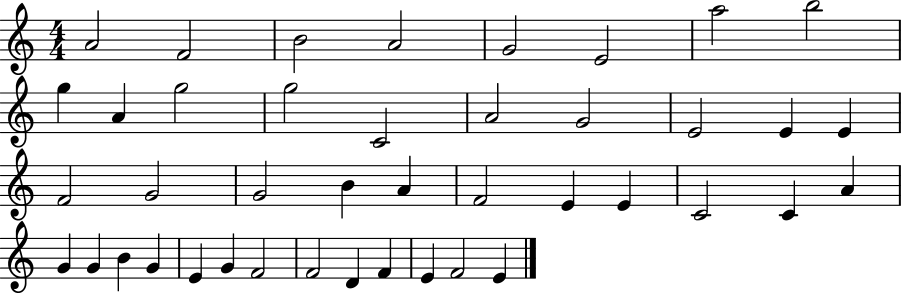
A4/h F4/h B4/h A4/h G4/h E4/h A5/h B5/h G5/q A4/q G5/h G5/h C4/h A4/h G4/h E4/h E4/q E4/q F4/h G4/h G4/h B4/q A4/q F4/h E4/q E4/q C4/h C4/q A4/q G4/q G4/q B4/q G4/q E4/q G4/q F4/h F4/h D4/q F4/q E4/q F4/h E4/q